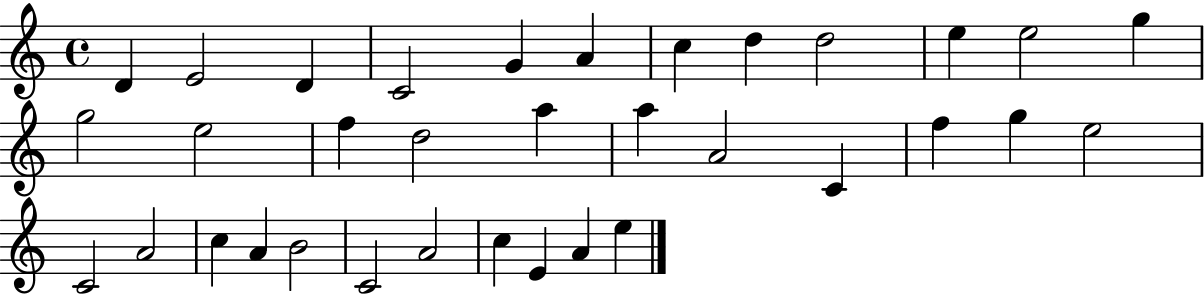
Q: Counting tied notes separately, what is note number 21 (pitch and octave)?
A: F5